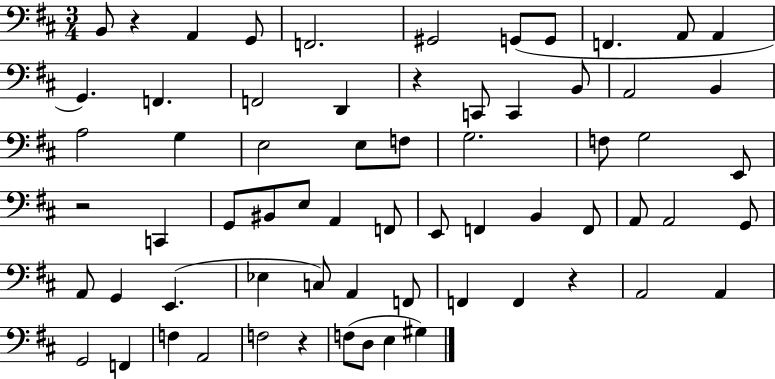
{
  \clef bass
  \numericTimeSignature
  \time 3/4
  \key d \major
  b,8 r4 a,4 g,8 | f,2. | gis,2 g,8( g,8 | f,4. a,8 a,4 | \break g,4.) f,4. | f,2 d,4 | r4 c,8 c,4 b,8 | a,2 b,4 | \break a2 g4 | e2 e8 f8 | g2. | f8 g2 e,8 | \break r2 c,4 | g,8 bis,8 e8 a,4 f,8 | e,8 f,4 b,4 f,8 | a,8 a,2 g,8 | \break a,8 g,4 e,4.( | ees4 c8) a,4 f,8 | f,4 f,4 r4 | a,2 a,4 | \break g,2 f,4 | f4 a,2 | f2 r4 | f8( d8 e4 gis4) | \break \bar "|."
}